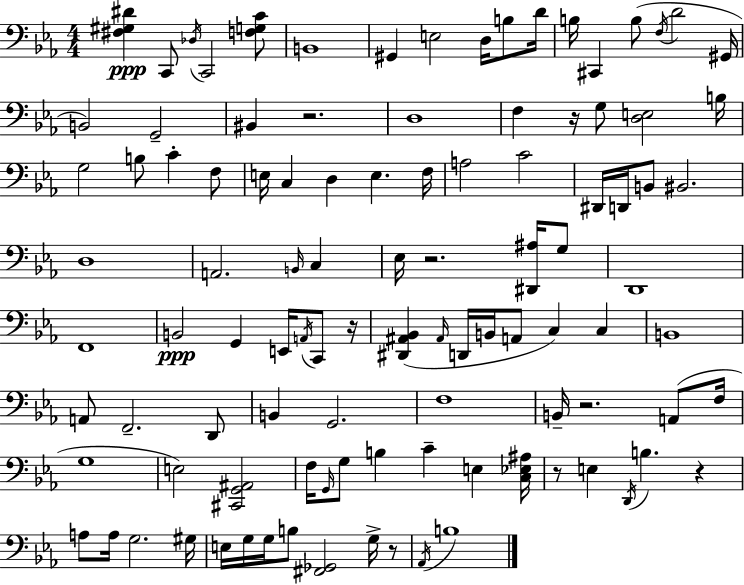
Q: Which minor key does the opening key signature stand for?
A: C minor